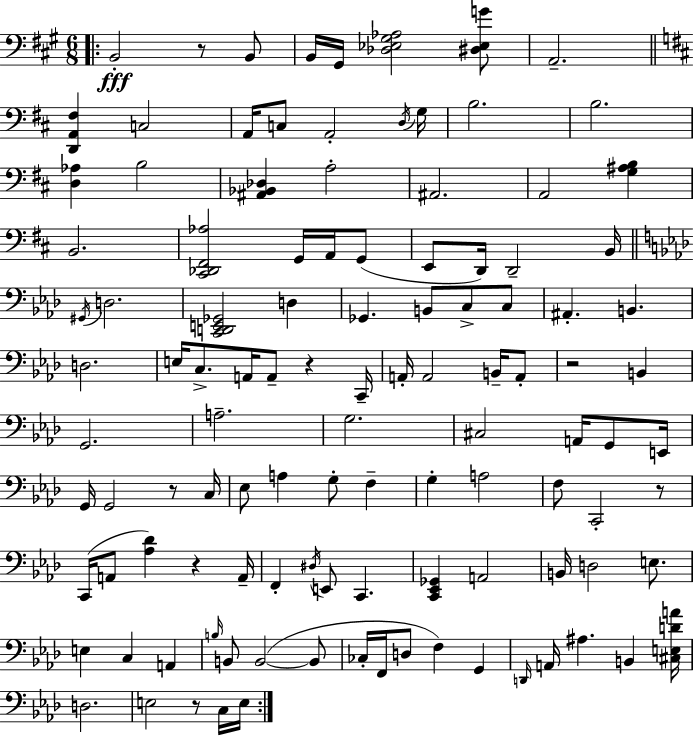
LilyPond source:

{
  \clef bass
  \numericTimeSignature
  \time 6/8
  \key a \major
  \repeat volta 2 { \bar ".|:" b,2-.\fff r8 b,8 | b,16 gis,16 <des ees gis aes>2 <dis ees g'>8 | a,2.-- | \bar "||" \break \key d \major <d, a, fis>4 c2 | a,16 c8 a,2-. \acciaccatura { d16 } g16 | b2. | b2. | \break <d aes>4 b2 | <ais, bes, des>4 a2-. | ais,2. | a,2 <g ais b>4 | \break b,2. | <cis, des, fis, aes>2 g,16 a,16 g,8( | e,8 d,16) d,2-- b,16 | \bar "||" \break \key f \minor \acciaccatura { gis,16 } d2. | <c, d, e, ges,>2 d4 | ges,4. b,8 c8-> c8 | ais,4.-. b,4. | \break d2. | e16 c8.-> a,16 a,8-- r4 c,16-- | a,16-. a,2 b,16-- a,8-. | r2 b,4 | \break g,2. | a2.-- | g2. | cis2 a,16 g,8 e,16 | \break g,16 g,2 r8 c16 | ees8 a4 g8-. f4-- | g4-. a2 | f8 c,2-. r8 | \break c,16( a,8 <aes des'>4) r4 a,16-- | f,4-. \acciaccatura { dis16 } e,8 c,4. | <c, ees, ges,>4 a,2 | b,16 d2 e8. | \break e4 c4 a,4 | \grace { b16 } b,8 b,2~( b,8 | ces16-. f,16 d8 f4) g,4 | \grace { d,16 } a,16 ais4. b,4 <cis e d' a'>16 | \break d2. | e2 r8 c16 e16 | }
}